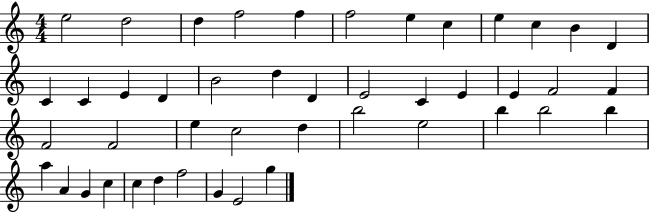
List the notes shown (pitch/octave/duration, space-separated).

E5/h D5/h D5/q F5/h F5/q F5/h E5/q C5/q E5/q C5/q B4/q D4/q C4/q C4/q E4/q D4/q B4/h D5/q D4/q E4/h C4/q E4/q E4/q F4/h F4/q F4/h F4/h E5/q C5/h D5/q B5/h E5/h B5/q B5/h B5/q A5/q A4/q G4/q C5/q C5/q D5/q F5/h G4/q E4/h G5/q